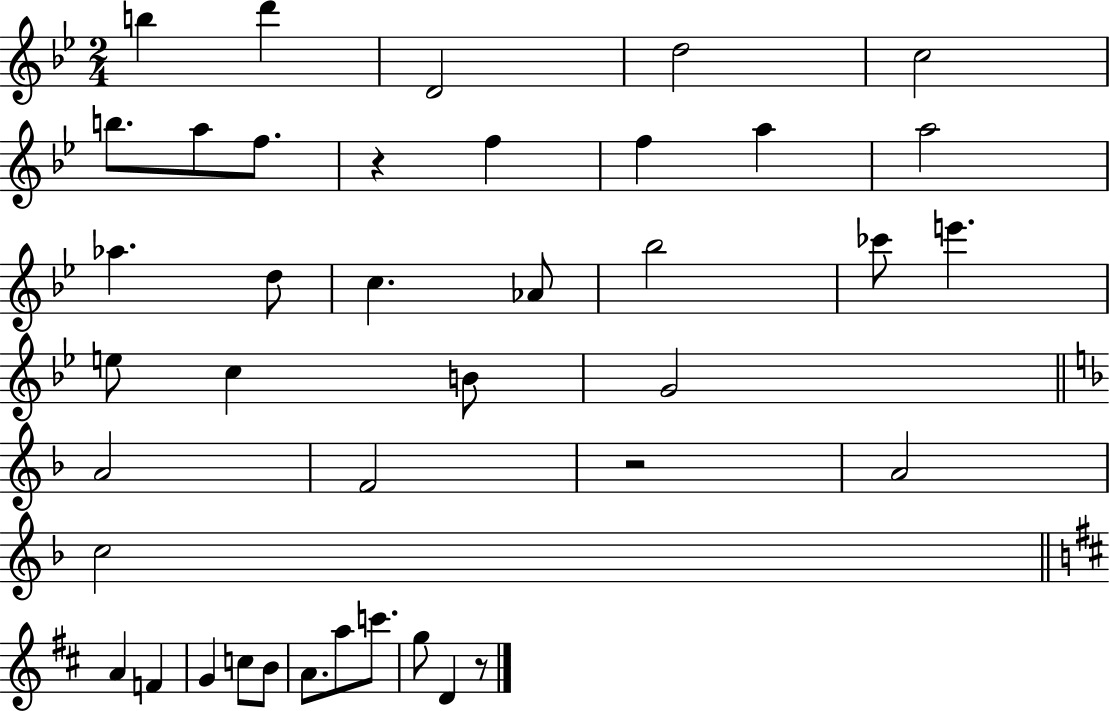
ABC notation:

X:1
T:
M:2/4
L:1/8
K:Bb
=b2 d'2 | D4 | d4 | c4 |
=b3/2 a f3/2 | z2 f2 | f2 a2 | a4 |
_a3 d | c3 _A | b4 | _c' =e'3 |
=e c2 =B | G4 ||
K:F
A4 | F4 | z4 | A4 |
c4 ||
K:Bm
A2 =F2 | G2 =c B | A3/2 a =c'3/2 | g D2 z |]